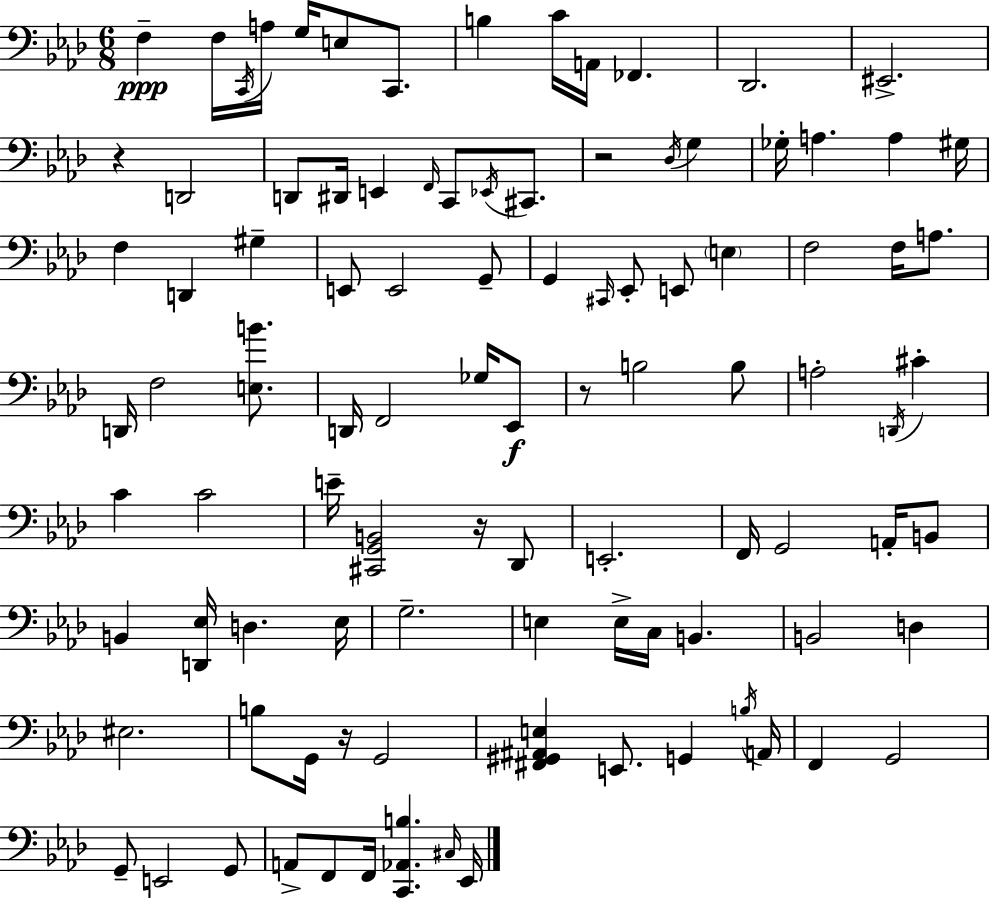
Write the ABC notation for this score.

X:1
T:
M:6/8
L:1/8
K:Ab clef=bass
!ppp!!tenuto!F,2 F,/2 {/C,,/2} =A,/2 G,/2 =E, C,,3/2 | =B,2 C/2 =A,,/2 _F,,3 | D,,6 | !accent!^E,,6 |
z2 =D,,4 | =D,, ^D,,/2 =E,,2 {F,,/2} C,, {/_E,,/2} ^C,,3/2 | z4 {/D,/2} G,2 | ._G,/2 =A,3 =A,2 ^G,/2 |
F,2 =D,,2 !tenuto!^G,2 | =E,, =E,,4 !tenuto!G,, | G,,2 {^C,,/2} .E,, =E,, =E,2 | F,4 F,/2 =A,3/2 |
=D,,/2 F,4 [=E,=B]3/2 | =D,,/2 F,,4 _G,/2 !f!E,, | z =B,4 =B, | .=A,4 {/=D,,/2} .^C2 |
C2 C4 | !tenuto!=E/2 [^C,,G,,=B,,]4 z/2 D,, | .=E,,6 | F,,/2 G,,4 .=A,,/2 =B,, |
=B,,2 [=D,,E,]/2 =D,3 E,/2 | !tenuto!G,6 | =E,2 !accent!=E,/2 C,/2 =B,,3 | =B,,4 =D,2 |
^E,6 | =B, G,,/2 z/2 G,,4 | [^F,,^G,,^A,,=E,]2 =E,,3/2 =G,,2 {/=B,/2} =A,,/2 | F,,2 G,,4 |
!tenuto!G,, =E,,4 G,, | !accent!=A,, F,, F,,/2 [C,,_A,,=B,]3 {^C,/2} E,,/2 |]